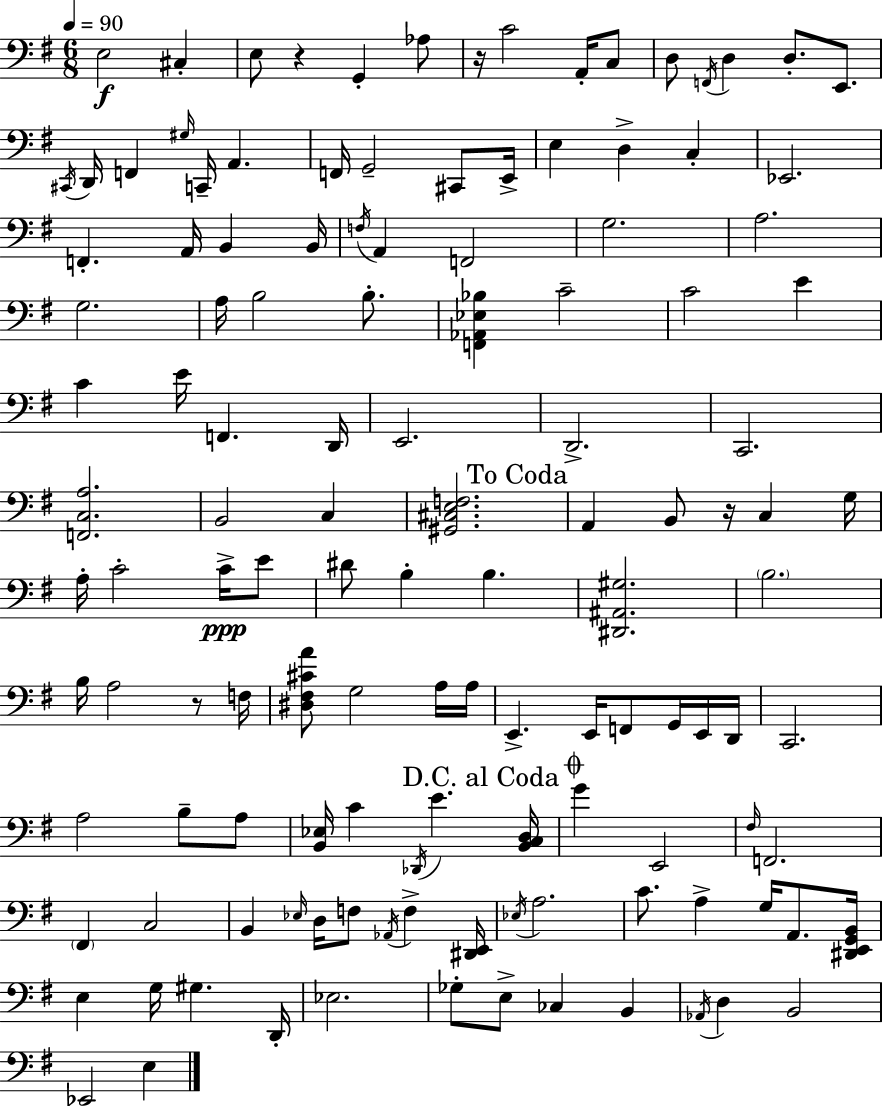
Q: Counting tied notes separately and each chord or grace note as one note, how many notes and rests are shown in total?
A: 128